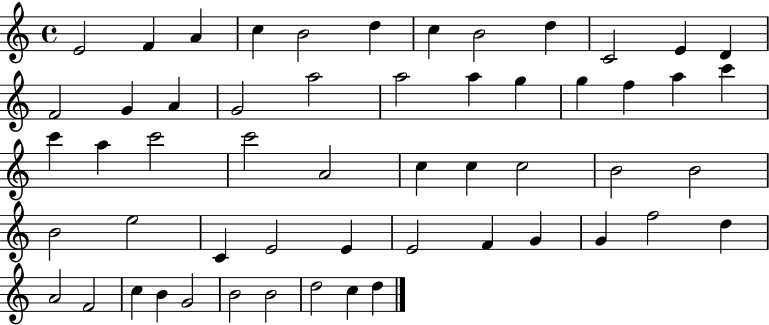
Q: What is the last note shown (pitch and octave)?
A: D5